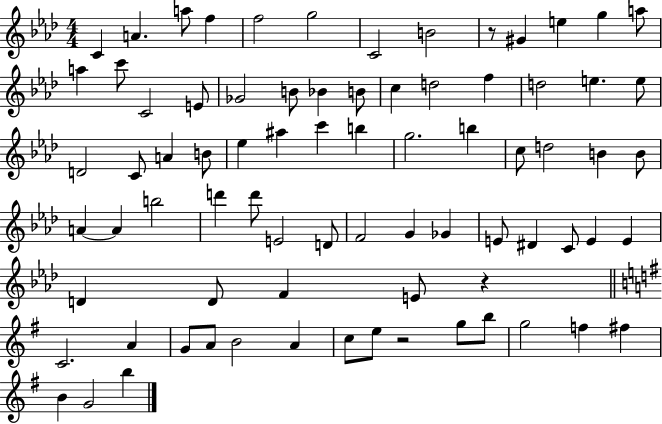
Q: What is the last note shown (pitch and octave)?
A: B5